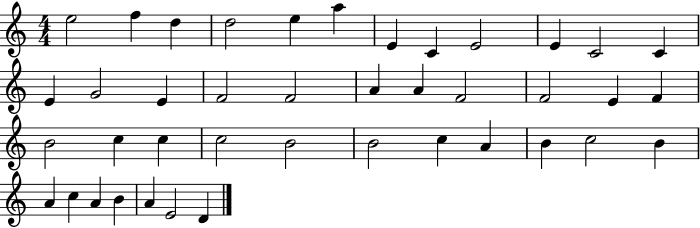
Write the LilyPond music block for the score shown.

{
  \clef treble
  \numericTimeSignature
  \time 4/4
  \key c \major
  e''2 f''4 d''4 | d''2 e''4 a''4 | e'4 c'4 e'2 | e'4 c'2 c'4 | \break e'4 g'2 e'4 | f'2 f'2 | a'4 a'4 f'2 | f'2 e'4 f'4 | \break b'2 c''4 c''4 | c''2 b'2 | b'2 c''4 a'4 | b'4 c''2 b'4 | \break a'4 c''4 a'4 b'4 | a'4 e'2 d'4 | \bar "|."
}